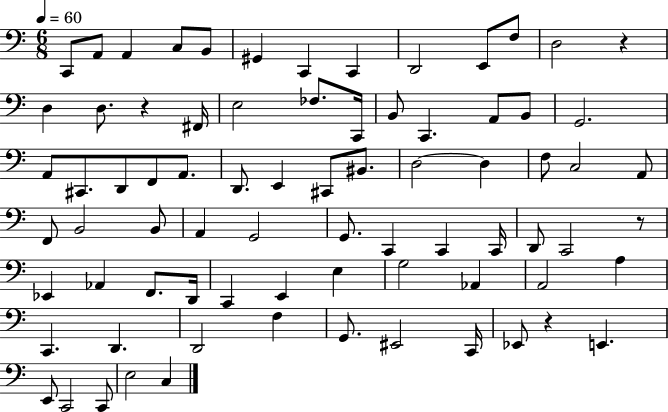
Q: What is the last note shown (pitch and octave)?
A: C3